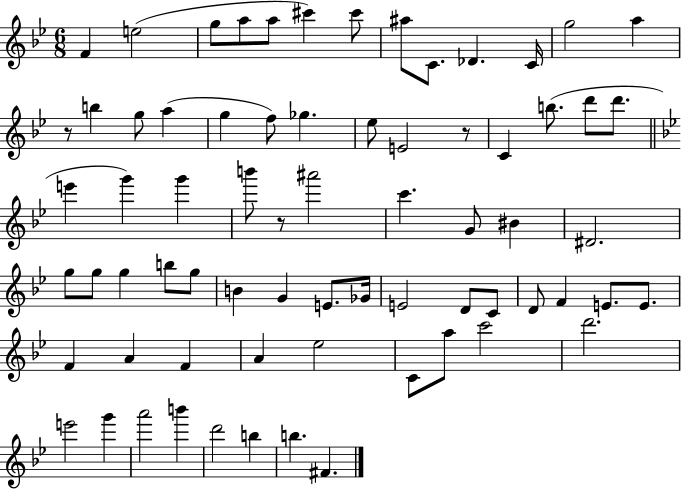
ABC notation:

X:1
T:
M:6/8
L:1/8
K:Bb
F2 (=e4 | g a a ^c'2) ^c' | ^a C3/2 _D3 C/2 | g4 a2 |
z =b2 g (a2 | g2 f) _g3 | e =E4 z | C2 (=b3/2 d' d'3/2 ||
K:Bb
=e'2 g'2) g'2 | =b' z ^a'4 | c'3 G ^B2 | ^D6 |
g g g2 =b g | =B2 G2 =E3/2 _G/2 | =E4 D C | D F2 =E3/2 =E3/2 |
F2 A2 F2 | A2 e4 | C a c'4 | d'6 |
=e'4 g'2 | a'4 =b'2 | d'4 =b2 | =b3 ^F3 |]